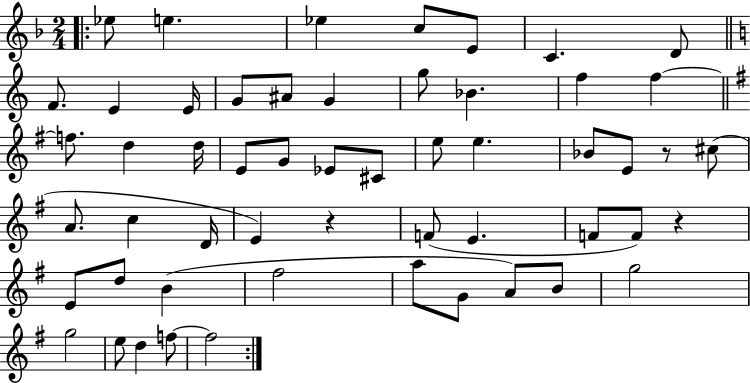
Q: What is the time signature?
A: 2/4